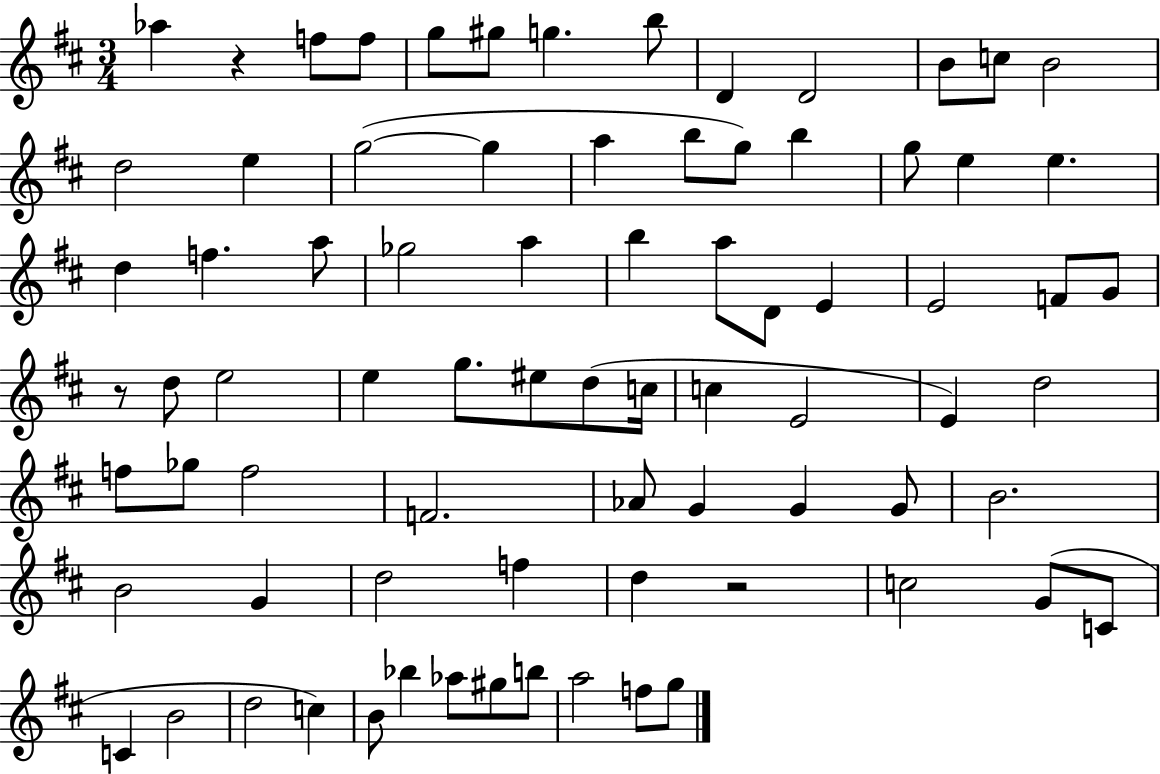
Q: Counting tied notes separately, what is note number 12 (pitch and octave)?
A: B4